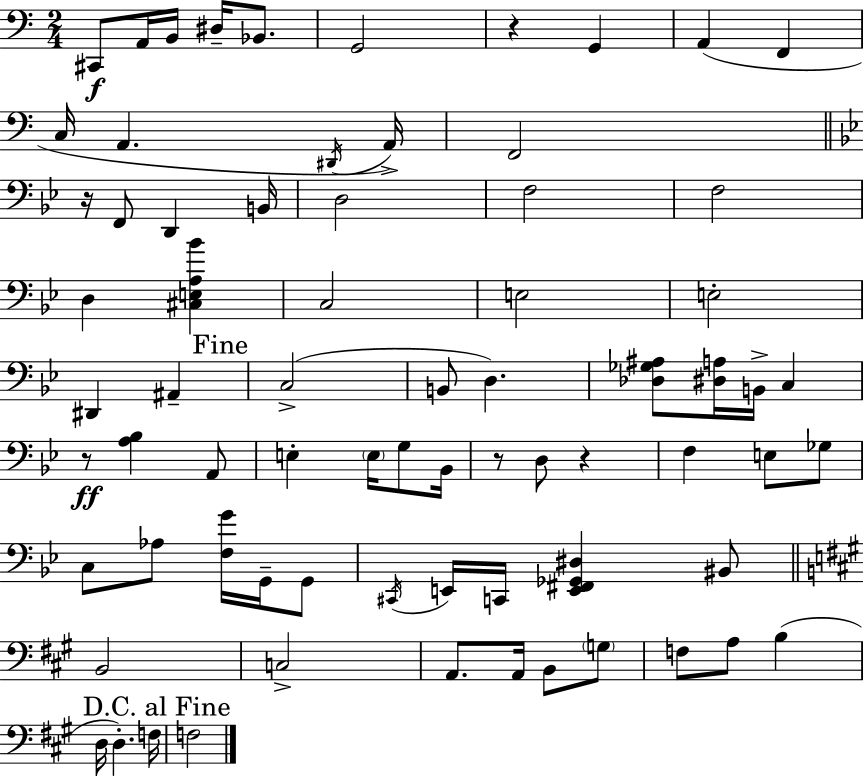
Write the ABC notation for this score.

X:1
T:
M:2/4
L:1/8
K:C clef=bass
!f!^C,, A,,/2 B,,/2 !tenuto!^D,/2 _B,,3/2 | G,,4 | z2 G,,2 | (A,,2 F,,2 |
C,/2 A,,3 {/^D,,/2} !accent!A,,/2) | F,,4 ||
K:Gm clef=bass
z/2 F,, D,,2 =B,,/2 | D,4 | F,4 | F,4 |
D,2 [^C,=E,A,B]2 | C,4 | =E,4 | .=E,4 |
^D,,2 !tenuto!^A,,2 "^Fine"| (!accent!C,4 | =B,, D,3) | [_D,_G,^A,] [^D,=A,]/2 !accent!=B,,/2 C,2 |
!ff!z [A,B,]2 A,, | .=E,2 =E,/2 G, B,,/2 | z D, z2 | F,2 =E, _G, |
C, _A, [F,G]/2 !tenuto!G,,/2 G,, | {/^C,,/2} =E,,/2 =C,,/2 [=E,,^F,,_G,,^D,]2 ^B,, ||
K:A clef=bass
B,,4 | !accent!=C,4 | A,,3/2 A,,/2 B,, =G, | =F, A, (B,2 |
D,/2 .D,3) =F,/2 | =F,4 "^D.C. al Fine"|]